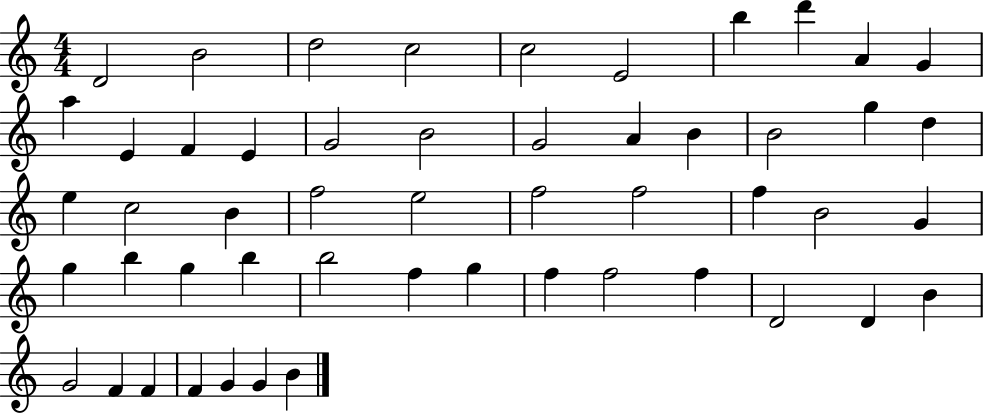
{
  \clef treble
  \numericTimeSignature
  \time 4/4
  \key c \major
  d'2 b'2 | d''2 c''2 | c''2 e'2 | b''4 d'''4 a'4 g'4 | \break a''4 e'4 f'4 e'4 | g'2 b'2 | g'2 a'4 b'4 | b'2 g''4 d''4 | \break e''4 c''2 b'4 | f''2 e''2 | f''2 f''2 | f''4 b'2 g'4 | \break g''4 b''4 g''4 b''4 | b''2 f''4 g''4 | f''4 f''2 f''4 | d'2 d'4 b'4 | \break g'2 f'4 f'4 | f'4 g'4 g'4 b'4 | \bar "|."
}